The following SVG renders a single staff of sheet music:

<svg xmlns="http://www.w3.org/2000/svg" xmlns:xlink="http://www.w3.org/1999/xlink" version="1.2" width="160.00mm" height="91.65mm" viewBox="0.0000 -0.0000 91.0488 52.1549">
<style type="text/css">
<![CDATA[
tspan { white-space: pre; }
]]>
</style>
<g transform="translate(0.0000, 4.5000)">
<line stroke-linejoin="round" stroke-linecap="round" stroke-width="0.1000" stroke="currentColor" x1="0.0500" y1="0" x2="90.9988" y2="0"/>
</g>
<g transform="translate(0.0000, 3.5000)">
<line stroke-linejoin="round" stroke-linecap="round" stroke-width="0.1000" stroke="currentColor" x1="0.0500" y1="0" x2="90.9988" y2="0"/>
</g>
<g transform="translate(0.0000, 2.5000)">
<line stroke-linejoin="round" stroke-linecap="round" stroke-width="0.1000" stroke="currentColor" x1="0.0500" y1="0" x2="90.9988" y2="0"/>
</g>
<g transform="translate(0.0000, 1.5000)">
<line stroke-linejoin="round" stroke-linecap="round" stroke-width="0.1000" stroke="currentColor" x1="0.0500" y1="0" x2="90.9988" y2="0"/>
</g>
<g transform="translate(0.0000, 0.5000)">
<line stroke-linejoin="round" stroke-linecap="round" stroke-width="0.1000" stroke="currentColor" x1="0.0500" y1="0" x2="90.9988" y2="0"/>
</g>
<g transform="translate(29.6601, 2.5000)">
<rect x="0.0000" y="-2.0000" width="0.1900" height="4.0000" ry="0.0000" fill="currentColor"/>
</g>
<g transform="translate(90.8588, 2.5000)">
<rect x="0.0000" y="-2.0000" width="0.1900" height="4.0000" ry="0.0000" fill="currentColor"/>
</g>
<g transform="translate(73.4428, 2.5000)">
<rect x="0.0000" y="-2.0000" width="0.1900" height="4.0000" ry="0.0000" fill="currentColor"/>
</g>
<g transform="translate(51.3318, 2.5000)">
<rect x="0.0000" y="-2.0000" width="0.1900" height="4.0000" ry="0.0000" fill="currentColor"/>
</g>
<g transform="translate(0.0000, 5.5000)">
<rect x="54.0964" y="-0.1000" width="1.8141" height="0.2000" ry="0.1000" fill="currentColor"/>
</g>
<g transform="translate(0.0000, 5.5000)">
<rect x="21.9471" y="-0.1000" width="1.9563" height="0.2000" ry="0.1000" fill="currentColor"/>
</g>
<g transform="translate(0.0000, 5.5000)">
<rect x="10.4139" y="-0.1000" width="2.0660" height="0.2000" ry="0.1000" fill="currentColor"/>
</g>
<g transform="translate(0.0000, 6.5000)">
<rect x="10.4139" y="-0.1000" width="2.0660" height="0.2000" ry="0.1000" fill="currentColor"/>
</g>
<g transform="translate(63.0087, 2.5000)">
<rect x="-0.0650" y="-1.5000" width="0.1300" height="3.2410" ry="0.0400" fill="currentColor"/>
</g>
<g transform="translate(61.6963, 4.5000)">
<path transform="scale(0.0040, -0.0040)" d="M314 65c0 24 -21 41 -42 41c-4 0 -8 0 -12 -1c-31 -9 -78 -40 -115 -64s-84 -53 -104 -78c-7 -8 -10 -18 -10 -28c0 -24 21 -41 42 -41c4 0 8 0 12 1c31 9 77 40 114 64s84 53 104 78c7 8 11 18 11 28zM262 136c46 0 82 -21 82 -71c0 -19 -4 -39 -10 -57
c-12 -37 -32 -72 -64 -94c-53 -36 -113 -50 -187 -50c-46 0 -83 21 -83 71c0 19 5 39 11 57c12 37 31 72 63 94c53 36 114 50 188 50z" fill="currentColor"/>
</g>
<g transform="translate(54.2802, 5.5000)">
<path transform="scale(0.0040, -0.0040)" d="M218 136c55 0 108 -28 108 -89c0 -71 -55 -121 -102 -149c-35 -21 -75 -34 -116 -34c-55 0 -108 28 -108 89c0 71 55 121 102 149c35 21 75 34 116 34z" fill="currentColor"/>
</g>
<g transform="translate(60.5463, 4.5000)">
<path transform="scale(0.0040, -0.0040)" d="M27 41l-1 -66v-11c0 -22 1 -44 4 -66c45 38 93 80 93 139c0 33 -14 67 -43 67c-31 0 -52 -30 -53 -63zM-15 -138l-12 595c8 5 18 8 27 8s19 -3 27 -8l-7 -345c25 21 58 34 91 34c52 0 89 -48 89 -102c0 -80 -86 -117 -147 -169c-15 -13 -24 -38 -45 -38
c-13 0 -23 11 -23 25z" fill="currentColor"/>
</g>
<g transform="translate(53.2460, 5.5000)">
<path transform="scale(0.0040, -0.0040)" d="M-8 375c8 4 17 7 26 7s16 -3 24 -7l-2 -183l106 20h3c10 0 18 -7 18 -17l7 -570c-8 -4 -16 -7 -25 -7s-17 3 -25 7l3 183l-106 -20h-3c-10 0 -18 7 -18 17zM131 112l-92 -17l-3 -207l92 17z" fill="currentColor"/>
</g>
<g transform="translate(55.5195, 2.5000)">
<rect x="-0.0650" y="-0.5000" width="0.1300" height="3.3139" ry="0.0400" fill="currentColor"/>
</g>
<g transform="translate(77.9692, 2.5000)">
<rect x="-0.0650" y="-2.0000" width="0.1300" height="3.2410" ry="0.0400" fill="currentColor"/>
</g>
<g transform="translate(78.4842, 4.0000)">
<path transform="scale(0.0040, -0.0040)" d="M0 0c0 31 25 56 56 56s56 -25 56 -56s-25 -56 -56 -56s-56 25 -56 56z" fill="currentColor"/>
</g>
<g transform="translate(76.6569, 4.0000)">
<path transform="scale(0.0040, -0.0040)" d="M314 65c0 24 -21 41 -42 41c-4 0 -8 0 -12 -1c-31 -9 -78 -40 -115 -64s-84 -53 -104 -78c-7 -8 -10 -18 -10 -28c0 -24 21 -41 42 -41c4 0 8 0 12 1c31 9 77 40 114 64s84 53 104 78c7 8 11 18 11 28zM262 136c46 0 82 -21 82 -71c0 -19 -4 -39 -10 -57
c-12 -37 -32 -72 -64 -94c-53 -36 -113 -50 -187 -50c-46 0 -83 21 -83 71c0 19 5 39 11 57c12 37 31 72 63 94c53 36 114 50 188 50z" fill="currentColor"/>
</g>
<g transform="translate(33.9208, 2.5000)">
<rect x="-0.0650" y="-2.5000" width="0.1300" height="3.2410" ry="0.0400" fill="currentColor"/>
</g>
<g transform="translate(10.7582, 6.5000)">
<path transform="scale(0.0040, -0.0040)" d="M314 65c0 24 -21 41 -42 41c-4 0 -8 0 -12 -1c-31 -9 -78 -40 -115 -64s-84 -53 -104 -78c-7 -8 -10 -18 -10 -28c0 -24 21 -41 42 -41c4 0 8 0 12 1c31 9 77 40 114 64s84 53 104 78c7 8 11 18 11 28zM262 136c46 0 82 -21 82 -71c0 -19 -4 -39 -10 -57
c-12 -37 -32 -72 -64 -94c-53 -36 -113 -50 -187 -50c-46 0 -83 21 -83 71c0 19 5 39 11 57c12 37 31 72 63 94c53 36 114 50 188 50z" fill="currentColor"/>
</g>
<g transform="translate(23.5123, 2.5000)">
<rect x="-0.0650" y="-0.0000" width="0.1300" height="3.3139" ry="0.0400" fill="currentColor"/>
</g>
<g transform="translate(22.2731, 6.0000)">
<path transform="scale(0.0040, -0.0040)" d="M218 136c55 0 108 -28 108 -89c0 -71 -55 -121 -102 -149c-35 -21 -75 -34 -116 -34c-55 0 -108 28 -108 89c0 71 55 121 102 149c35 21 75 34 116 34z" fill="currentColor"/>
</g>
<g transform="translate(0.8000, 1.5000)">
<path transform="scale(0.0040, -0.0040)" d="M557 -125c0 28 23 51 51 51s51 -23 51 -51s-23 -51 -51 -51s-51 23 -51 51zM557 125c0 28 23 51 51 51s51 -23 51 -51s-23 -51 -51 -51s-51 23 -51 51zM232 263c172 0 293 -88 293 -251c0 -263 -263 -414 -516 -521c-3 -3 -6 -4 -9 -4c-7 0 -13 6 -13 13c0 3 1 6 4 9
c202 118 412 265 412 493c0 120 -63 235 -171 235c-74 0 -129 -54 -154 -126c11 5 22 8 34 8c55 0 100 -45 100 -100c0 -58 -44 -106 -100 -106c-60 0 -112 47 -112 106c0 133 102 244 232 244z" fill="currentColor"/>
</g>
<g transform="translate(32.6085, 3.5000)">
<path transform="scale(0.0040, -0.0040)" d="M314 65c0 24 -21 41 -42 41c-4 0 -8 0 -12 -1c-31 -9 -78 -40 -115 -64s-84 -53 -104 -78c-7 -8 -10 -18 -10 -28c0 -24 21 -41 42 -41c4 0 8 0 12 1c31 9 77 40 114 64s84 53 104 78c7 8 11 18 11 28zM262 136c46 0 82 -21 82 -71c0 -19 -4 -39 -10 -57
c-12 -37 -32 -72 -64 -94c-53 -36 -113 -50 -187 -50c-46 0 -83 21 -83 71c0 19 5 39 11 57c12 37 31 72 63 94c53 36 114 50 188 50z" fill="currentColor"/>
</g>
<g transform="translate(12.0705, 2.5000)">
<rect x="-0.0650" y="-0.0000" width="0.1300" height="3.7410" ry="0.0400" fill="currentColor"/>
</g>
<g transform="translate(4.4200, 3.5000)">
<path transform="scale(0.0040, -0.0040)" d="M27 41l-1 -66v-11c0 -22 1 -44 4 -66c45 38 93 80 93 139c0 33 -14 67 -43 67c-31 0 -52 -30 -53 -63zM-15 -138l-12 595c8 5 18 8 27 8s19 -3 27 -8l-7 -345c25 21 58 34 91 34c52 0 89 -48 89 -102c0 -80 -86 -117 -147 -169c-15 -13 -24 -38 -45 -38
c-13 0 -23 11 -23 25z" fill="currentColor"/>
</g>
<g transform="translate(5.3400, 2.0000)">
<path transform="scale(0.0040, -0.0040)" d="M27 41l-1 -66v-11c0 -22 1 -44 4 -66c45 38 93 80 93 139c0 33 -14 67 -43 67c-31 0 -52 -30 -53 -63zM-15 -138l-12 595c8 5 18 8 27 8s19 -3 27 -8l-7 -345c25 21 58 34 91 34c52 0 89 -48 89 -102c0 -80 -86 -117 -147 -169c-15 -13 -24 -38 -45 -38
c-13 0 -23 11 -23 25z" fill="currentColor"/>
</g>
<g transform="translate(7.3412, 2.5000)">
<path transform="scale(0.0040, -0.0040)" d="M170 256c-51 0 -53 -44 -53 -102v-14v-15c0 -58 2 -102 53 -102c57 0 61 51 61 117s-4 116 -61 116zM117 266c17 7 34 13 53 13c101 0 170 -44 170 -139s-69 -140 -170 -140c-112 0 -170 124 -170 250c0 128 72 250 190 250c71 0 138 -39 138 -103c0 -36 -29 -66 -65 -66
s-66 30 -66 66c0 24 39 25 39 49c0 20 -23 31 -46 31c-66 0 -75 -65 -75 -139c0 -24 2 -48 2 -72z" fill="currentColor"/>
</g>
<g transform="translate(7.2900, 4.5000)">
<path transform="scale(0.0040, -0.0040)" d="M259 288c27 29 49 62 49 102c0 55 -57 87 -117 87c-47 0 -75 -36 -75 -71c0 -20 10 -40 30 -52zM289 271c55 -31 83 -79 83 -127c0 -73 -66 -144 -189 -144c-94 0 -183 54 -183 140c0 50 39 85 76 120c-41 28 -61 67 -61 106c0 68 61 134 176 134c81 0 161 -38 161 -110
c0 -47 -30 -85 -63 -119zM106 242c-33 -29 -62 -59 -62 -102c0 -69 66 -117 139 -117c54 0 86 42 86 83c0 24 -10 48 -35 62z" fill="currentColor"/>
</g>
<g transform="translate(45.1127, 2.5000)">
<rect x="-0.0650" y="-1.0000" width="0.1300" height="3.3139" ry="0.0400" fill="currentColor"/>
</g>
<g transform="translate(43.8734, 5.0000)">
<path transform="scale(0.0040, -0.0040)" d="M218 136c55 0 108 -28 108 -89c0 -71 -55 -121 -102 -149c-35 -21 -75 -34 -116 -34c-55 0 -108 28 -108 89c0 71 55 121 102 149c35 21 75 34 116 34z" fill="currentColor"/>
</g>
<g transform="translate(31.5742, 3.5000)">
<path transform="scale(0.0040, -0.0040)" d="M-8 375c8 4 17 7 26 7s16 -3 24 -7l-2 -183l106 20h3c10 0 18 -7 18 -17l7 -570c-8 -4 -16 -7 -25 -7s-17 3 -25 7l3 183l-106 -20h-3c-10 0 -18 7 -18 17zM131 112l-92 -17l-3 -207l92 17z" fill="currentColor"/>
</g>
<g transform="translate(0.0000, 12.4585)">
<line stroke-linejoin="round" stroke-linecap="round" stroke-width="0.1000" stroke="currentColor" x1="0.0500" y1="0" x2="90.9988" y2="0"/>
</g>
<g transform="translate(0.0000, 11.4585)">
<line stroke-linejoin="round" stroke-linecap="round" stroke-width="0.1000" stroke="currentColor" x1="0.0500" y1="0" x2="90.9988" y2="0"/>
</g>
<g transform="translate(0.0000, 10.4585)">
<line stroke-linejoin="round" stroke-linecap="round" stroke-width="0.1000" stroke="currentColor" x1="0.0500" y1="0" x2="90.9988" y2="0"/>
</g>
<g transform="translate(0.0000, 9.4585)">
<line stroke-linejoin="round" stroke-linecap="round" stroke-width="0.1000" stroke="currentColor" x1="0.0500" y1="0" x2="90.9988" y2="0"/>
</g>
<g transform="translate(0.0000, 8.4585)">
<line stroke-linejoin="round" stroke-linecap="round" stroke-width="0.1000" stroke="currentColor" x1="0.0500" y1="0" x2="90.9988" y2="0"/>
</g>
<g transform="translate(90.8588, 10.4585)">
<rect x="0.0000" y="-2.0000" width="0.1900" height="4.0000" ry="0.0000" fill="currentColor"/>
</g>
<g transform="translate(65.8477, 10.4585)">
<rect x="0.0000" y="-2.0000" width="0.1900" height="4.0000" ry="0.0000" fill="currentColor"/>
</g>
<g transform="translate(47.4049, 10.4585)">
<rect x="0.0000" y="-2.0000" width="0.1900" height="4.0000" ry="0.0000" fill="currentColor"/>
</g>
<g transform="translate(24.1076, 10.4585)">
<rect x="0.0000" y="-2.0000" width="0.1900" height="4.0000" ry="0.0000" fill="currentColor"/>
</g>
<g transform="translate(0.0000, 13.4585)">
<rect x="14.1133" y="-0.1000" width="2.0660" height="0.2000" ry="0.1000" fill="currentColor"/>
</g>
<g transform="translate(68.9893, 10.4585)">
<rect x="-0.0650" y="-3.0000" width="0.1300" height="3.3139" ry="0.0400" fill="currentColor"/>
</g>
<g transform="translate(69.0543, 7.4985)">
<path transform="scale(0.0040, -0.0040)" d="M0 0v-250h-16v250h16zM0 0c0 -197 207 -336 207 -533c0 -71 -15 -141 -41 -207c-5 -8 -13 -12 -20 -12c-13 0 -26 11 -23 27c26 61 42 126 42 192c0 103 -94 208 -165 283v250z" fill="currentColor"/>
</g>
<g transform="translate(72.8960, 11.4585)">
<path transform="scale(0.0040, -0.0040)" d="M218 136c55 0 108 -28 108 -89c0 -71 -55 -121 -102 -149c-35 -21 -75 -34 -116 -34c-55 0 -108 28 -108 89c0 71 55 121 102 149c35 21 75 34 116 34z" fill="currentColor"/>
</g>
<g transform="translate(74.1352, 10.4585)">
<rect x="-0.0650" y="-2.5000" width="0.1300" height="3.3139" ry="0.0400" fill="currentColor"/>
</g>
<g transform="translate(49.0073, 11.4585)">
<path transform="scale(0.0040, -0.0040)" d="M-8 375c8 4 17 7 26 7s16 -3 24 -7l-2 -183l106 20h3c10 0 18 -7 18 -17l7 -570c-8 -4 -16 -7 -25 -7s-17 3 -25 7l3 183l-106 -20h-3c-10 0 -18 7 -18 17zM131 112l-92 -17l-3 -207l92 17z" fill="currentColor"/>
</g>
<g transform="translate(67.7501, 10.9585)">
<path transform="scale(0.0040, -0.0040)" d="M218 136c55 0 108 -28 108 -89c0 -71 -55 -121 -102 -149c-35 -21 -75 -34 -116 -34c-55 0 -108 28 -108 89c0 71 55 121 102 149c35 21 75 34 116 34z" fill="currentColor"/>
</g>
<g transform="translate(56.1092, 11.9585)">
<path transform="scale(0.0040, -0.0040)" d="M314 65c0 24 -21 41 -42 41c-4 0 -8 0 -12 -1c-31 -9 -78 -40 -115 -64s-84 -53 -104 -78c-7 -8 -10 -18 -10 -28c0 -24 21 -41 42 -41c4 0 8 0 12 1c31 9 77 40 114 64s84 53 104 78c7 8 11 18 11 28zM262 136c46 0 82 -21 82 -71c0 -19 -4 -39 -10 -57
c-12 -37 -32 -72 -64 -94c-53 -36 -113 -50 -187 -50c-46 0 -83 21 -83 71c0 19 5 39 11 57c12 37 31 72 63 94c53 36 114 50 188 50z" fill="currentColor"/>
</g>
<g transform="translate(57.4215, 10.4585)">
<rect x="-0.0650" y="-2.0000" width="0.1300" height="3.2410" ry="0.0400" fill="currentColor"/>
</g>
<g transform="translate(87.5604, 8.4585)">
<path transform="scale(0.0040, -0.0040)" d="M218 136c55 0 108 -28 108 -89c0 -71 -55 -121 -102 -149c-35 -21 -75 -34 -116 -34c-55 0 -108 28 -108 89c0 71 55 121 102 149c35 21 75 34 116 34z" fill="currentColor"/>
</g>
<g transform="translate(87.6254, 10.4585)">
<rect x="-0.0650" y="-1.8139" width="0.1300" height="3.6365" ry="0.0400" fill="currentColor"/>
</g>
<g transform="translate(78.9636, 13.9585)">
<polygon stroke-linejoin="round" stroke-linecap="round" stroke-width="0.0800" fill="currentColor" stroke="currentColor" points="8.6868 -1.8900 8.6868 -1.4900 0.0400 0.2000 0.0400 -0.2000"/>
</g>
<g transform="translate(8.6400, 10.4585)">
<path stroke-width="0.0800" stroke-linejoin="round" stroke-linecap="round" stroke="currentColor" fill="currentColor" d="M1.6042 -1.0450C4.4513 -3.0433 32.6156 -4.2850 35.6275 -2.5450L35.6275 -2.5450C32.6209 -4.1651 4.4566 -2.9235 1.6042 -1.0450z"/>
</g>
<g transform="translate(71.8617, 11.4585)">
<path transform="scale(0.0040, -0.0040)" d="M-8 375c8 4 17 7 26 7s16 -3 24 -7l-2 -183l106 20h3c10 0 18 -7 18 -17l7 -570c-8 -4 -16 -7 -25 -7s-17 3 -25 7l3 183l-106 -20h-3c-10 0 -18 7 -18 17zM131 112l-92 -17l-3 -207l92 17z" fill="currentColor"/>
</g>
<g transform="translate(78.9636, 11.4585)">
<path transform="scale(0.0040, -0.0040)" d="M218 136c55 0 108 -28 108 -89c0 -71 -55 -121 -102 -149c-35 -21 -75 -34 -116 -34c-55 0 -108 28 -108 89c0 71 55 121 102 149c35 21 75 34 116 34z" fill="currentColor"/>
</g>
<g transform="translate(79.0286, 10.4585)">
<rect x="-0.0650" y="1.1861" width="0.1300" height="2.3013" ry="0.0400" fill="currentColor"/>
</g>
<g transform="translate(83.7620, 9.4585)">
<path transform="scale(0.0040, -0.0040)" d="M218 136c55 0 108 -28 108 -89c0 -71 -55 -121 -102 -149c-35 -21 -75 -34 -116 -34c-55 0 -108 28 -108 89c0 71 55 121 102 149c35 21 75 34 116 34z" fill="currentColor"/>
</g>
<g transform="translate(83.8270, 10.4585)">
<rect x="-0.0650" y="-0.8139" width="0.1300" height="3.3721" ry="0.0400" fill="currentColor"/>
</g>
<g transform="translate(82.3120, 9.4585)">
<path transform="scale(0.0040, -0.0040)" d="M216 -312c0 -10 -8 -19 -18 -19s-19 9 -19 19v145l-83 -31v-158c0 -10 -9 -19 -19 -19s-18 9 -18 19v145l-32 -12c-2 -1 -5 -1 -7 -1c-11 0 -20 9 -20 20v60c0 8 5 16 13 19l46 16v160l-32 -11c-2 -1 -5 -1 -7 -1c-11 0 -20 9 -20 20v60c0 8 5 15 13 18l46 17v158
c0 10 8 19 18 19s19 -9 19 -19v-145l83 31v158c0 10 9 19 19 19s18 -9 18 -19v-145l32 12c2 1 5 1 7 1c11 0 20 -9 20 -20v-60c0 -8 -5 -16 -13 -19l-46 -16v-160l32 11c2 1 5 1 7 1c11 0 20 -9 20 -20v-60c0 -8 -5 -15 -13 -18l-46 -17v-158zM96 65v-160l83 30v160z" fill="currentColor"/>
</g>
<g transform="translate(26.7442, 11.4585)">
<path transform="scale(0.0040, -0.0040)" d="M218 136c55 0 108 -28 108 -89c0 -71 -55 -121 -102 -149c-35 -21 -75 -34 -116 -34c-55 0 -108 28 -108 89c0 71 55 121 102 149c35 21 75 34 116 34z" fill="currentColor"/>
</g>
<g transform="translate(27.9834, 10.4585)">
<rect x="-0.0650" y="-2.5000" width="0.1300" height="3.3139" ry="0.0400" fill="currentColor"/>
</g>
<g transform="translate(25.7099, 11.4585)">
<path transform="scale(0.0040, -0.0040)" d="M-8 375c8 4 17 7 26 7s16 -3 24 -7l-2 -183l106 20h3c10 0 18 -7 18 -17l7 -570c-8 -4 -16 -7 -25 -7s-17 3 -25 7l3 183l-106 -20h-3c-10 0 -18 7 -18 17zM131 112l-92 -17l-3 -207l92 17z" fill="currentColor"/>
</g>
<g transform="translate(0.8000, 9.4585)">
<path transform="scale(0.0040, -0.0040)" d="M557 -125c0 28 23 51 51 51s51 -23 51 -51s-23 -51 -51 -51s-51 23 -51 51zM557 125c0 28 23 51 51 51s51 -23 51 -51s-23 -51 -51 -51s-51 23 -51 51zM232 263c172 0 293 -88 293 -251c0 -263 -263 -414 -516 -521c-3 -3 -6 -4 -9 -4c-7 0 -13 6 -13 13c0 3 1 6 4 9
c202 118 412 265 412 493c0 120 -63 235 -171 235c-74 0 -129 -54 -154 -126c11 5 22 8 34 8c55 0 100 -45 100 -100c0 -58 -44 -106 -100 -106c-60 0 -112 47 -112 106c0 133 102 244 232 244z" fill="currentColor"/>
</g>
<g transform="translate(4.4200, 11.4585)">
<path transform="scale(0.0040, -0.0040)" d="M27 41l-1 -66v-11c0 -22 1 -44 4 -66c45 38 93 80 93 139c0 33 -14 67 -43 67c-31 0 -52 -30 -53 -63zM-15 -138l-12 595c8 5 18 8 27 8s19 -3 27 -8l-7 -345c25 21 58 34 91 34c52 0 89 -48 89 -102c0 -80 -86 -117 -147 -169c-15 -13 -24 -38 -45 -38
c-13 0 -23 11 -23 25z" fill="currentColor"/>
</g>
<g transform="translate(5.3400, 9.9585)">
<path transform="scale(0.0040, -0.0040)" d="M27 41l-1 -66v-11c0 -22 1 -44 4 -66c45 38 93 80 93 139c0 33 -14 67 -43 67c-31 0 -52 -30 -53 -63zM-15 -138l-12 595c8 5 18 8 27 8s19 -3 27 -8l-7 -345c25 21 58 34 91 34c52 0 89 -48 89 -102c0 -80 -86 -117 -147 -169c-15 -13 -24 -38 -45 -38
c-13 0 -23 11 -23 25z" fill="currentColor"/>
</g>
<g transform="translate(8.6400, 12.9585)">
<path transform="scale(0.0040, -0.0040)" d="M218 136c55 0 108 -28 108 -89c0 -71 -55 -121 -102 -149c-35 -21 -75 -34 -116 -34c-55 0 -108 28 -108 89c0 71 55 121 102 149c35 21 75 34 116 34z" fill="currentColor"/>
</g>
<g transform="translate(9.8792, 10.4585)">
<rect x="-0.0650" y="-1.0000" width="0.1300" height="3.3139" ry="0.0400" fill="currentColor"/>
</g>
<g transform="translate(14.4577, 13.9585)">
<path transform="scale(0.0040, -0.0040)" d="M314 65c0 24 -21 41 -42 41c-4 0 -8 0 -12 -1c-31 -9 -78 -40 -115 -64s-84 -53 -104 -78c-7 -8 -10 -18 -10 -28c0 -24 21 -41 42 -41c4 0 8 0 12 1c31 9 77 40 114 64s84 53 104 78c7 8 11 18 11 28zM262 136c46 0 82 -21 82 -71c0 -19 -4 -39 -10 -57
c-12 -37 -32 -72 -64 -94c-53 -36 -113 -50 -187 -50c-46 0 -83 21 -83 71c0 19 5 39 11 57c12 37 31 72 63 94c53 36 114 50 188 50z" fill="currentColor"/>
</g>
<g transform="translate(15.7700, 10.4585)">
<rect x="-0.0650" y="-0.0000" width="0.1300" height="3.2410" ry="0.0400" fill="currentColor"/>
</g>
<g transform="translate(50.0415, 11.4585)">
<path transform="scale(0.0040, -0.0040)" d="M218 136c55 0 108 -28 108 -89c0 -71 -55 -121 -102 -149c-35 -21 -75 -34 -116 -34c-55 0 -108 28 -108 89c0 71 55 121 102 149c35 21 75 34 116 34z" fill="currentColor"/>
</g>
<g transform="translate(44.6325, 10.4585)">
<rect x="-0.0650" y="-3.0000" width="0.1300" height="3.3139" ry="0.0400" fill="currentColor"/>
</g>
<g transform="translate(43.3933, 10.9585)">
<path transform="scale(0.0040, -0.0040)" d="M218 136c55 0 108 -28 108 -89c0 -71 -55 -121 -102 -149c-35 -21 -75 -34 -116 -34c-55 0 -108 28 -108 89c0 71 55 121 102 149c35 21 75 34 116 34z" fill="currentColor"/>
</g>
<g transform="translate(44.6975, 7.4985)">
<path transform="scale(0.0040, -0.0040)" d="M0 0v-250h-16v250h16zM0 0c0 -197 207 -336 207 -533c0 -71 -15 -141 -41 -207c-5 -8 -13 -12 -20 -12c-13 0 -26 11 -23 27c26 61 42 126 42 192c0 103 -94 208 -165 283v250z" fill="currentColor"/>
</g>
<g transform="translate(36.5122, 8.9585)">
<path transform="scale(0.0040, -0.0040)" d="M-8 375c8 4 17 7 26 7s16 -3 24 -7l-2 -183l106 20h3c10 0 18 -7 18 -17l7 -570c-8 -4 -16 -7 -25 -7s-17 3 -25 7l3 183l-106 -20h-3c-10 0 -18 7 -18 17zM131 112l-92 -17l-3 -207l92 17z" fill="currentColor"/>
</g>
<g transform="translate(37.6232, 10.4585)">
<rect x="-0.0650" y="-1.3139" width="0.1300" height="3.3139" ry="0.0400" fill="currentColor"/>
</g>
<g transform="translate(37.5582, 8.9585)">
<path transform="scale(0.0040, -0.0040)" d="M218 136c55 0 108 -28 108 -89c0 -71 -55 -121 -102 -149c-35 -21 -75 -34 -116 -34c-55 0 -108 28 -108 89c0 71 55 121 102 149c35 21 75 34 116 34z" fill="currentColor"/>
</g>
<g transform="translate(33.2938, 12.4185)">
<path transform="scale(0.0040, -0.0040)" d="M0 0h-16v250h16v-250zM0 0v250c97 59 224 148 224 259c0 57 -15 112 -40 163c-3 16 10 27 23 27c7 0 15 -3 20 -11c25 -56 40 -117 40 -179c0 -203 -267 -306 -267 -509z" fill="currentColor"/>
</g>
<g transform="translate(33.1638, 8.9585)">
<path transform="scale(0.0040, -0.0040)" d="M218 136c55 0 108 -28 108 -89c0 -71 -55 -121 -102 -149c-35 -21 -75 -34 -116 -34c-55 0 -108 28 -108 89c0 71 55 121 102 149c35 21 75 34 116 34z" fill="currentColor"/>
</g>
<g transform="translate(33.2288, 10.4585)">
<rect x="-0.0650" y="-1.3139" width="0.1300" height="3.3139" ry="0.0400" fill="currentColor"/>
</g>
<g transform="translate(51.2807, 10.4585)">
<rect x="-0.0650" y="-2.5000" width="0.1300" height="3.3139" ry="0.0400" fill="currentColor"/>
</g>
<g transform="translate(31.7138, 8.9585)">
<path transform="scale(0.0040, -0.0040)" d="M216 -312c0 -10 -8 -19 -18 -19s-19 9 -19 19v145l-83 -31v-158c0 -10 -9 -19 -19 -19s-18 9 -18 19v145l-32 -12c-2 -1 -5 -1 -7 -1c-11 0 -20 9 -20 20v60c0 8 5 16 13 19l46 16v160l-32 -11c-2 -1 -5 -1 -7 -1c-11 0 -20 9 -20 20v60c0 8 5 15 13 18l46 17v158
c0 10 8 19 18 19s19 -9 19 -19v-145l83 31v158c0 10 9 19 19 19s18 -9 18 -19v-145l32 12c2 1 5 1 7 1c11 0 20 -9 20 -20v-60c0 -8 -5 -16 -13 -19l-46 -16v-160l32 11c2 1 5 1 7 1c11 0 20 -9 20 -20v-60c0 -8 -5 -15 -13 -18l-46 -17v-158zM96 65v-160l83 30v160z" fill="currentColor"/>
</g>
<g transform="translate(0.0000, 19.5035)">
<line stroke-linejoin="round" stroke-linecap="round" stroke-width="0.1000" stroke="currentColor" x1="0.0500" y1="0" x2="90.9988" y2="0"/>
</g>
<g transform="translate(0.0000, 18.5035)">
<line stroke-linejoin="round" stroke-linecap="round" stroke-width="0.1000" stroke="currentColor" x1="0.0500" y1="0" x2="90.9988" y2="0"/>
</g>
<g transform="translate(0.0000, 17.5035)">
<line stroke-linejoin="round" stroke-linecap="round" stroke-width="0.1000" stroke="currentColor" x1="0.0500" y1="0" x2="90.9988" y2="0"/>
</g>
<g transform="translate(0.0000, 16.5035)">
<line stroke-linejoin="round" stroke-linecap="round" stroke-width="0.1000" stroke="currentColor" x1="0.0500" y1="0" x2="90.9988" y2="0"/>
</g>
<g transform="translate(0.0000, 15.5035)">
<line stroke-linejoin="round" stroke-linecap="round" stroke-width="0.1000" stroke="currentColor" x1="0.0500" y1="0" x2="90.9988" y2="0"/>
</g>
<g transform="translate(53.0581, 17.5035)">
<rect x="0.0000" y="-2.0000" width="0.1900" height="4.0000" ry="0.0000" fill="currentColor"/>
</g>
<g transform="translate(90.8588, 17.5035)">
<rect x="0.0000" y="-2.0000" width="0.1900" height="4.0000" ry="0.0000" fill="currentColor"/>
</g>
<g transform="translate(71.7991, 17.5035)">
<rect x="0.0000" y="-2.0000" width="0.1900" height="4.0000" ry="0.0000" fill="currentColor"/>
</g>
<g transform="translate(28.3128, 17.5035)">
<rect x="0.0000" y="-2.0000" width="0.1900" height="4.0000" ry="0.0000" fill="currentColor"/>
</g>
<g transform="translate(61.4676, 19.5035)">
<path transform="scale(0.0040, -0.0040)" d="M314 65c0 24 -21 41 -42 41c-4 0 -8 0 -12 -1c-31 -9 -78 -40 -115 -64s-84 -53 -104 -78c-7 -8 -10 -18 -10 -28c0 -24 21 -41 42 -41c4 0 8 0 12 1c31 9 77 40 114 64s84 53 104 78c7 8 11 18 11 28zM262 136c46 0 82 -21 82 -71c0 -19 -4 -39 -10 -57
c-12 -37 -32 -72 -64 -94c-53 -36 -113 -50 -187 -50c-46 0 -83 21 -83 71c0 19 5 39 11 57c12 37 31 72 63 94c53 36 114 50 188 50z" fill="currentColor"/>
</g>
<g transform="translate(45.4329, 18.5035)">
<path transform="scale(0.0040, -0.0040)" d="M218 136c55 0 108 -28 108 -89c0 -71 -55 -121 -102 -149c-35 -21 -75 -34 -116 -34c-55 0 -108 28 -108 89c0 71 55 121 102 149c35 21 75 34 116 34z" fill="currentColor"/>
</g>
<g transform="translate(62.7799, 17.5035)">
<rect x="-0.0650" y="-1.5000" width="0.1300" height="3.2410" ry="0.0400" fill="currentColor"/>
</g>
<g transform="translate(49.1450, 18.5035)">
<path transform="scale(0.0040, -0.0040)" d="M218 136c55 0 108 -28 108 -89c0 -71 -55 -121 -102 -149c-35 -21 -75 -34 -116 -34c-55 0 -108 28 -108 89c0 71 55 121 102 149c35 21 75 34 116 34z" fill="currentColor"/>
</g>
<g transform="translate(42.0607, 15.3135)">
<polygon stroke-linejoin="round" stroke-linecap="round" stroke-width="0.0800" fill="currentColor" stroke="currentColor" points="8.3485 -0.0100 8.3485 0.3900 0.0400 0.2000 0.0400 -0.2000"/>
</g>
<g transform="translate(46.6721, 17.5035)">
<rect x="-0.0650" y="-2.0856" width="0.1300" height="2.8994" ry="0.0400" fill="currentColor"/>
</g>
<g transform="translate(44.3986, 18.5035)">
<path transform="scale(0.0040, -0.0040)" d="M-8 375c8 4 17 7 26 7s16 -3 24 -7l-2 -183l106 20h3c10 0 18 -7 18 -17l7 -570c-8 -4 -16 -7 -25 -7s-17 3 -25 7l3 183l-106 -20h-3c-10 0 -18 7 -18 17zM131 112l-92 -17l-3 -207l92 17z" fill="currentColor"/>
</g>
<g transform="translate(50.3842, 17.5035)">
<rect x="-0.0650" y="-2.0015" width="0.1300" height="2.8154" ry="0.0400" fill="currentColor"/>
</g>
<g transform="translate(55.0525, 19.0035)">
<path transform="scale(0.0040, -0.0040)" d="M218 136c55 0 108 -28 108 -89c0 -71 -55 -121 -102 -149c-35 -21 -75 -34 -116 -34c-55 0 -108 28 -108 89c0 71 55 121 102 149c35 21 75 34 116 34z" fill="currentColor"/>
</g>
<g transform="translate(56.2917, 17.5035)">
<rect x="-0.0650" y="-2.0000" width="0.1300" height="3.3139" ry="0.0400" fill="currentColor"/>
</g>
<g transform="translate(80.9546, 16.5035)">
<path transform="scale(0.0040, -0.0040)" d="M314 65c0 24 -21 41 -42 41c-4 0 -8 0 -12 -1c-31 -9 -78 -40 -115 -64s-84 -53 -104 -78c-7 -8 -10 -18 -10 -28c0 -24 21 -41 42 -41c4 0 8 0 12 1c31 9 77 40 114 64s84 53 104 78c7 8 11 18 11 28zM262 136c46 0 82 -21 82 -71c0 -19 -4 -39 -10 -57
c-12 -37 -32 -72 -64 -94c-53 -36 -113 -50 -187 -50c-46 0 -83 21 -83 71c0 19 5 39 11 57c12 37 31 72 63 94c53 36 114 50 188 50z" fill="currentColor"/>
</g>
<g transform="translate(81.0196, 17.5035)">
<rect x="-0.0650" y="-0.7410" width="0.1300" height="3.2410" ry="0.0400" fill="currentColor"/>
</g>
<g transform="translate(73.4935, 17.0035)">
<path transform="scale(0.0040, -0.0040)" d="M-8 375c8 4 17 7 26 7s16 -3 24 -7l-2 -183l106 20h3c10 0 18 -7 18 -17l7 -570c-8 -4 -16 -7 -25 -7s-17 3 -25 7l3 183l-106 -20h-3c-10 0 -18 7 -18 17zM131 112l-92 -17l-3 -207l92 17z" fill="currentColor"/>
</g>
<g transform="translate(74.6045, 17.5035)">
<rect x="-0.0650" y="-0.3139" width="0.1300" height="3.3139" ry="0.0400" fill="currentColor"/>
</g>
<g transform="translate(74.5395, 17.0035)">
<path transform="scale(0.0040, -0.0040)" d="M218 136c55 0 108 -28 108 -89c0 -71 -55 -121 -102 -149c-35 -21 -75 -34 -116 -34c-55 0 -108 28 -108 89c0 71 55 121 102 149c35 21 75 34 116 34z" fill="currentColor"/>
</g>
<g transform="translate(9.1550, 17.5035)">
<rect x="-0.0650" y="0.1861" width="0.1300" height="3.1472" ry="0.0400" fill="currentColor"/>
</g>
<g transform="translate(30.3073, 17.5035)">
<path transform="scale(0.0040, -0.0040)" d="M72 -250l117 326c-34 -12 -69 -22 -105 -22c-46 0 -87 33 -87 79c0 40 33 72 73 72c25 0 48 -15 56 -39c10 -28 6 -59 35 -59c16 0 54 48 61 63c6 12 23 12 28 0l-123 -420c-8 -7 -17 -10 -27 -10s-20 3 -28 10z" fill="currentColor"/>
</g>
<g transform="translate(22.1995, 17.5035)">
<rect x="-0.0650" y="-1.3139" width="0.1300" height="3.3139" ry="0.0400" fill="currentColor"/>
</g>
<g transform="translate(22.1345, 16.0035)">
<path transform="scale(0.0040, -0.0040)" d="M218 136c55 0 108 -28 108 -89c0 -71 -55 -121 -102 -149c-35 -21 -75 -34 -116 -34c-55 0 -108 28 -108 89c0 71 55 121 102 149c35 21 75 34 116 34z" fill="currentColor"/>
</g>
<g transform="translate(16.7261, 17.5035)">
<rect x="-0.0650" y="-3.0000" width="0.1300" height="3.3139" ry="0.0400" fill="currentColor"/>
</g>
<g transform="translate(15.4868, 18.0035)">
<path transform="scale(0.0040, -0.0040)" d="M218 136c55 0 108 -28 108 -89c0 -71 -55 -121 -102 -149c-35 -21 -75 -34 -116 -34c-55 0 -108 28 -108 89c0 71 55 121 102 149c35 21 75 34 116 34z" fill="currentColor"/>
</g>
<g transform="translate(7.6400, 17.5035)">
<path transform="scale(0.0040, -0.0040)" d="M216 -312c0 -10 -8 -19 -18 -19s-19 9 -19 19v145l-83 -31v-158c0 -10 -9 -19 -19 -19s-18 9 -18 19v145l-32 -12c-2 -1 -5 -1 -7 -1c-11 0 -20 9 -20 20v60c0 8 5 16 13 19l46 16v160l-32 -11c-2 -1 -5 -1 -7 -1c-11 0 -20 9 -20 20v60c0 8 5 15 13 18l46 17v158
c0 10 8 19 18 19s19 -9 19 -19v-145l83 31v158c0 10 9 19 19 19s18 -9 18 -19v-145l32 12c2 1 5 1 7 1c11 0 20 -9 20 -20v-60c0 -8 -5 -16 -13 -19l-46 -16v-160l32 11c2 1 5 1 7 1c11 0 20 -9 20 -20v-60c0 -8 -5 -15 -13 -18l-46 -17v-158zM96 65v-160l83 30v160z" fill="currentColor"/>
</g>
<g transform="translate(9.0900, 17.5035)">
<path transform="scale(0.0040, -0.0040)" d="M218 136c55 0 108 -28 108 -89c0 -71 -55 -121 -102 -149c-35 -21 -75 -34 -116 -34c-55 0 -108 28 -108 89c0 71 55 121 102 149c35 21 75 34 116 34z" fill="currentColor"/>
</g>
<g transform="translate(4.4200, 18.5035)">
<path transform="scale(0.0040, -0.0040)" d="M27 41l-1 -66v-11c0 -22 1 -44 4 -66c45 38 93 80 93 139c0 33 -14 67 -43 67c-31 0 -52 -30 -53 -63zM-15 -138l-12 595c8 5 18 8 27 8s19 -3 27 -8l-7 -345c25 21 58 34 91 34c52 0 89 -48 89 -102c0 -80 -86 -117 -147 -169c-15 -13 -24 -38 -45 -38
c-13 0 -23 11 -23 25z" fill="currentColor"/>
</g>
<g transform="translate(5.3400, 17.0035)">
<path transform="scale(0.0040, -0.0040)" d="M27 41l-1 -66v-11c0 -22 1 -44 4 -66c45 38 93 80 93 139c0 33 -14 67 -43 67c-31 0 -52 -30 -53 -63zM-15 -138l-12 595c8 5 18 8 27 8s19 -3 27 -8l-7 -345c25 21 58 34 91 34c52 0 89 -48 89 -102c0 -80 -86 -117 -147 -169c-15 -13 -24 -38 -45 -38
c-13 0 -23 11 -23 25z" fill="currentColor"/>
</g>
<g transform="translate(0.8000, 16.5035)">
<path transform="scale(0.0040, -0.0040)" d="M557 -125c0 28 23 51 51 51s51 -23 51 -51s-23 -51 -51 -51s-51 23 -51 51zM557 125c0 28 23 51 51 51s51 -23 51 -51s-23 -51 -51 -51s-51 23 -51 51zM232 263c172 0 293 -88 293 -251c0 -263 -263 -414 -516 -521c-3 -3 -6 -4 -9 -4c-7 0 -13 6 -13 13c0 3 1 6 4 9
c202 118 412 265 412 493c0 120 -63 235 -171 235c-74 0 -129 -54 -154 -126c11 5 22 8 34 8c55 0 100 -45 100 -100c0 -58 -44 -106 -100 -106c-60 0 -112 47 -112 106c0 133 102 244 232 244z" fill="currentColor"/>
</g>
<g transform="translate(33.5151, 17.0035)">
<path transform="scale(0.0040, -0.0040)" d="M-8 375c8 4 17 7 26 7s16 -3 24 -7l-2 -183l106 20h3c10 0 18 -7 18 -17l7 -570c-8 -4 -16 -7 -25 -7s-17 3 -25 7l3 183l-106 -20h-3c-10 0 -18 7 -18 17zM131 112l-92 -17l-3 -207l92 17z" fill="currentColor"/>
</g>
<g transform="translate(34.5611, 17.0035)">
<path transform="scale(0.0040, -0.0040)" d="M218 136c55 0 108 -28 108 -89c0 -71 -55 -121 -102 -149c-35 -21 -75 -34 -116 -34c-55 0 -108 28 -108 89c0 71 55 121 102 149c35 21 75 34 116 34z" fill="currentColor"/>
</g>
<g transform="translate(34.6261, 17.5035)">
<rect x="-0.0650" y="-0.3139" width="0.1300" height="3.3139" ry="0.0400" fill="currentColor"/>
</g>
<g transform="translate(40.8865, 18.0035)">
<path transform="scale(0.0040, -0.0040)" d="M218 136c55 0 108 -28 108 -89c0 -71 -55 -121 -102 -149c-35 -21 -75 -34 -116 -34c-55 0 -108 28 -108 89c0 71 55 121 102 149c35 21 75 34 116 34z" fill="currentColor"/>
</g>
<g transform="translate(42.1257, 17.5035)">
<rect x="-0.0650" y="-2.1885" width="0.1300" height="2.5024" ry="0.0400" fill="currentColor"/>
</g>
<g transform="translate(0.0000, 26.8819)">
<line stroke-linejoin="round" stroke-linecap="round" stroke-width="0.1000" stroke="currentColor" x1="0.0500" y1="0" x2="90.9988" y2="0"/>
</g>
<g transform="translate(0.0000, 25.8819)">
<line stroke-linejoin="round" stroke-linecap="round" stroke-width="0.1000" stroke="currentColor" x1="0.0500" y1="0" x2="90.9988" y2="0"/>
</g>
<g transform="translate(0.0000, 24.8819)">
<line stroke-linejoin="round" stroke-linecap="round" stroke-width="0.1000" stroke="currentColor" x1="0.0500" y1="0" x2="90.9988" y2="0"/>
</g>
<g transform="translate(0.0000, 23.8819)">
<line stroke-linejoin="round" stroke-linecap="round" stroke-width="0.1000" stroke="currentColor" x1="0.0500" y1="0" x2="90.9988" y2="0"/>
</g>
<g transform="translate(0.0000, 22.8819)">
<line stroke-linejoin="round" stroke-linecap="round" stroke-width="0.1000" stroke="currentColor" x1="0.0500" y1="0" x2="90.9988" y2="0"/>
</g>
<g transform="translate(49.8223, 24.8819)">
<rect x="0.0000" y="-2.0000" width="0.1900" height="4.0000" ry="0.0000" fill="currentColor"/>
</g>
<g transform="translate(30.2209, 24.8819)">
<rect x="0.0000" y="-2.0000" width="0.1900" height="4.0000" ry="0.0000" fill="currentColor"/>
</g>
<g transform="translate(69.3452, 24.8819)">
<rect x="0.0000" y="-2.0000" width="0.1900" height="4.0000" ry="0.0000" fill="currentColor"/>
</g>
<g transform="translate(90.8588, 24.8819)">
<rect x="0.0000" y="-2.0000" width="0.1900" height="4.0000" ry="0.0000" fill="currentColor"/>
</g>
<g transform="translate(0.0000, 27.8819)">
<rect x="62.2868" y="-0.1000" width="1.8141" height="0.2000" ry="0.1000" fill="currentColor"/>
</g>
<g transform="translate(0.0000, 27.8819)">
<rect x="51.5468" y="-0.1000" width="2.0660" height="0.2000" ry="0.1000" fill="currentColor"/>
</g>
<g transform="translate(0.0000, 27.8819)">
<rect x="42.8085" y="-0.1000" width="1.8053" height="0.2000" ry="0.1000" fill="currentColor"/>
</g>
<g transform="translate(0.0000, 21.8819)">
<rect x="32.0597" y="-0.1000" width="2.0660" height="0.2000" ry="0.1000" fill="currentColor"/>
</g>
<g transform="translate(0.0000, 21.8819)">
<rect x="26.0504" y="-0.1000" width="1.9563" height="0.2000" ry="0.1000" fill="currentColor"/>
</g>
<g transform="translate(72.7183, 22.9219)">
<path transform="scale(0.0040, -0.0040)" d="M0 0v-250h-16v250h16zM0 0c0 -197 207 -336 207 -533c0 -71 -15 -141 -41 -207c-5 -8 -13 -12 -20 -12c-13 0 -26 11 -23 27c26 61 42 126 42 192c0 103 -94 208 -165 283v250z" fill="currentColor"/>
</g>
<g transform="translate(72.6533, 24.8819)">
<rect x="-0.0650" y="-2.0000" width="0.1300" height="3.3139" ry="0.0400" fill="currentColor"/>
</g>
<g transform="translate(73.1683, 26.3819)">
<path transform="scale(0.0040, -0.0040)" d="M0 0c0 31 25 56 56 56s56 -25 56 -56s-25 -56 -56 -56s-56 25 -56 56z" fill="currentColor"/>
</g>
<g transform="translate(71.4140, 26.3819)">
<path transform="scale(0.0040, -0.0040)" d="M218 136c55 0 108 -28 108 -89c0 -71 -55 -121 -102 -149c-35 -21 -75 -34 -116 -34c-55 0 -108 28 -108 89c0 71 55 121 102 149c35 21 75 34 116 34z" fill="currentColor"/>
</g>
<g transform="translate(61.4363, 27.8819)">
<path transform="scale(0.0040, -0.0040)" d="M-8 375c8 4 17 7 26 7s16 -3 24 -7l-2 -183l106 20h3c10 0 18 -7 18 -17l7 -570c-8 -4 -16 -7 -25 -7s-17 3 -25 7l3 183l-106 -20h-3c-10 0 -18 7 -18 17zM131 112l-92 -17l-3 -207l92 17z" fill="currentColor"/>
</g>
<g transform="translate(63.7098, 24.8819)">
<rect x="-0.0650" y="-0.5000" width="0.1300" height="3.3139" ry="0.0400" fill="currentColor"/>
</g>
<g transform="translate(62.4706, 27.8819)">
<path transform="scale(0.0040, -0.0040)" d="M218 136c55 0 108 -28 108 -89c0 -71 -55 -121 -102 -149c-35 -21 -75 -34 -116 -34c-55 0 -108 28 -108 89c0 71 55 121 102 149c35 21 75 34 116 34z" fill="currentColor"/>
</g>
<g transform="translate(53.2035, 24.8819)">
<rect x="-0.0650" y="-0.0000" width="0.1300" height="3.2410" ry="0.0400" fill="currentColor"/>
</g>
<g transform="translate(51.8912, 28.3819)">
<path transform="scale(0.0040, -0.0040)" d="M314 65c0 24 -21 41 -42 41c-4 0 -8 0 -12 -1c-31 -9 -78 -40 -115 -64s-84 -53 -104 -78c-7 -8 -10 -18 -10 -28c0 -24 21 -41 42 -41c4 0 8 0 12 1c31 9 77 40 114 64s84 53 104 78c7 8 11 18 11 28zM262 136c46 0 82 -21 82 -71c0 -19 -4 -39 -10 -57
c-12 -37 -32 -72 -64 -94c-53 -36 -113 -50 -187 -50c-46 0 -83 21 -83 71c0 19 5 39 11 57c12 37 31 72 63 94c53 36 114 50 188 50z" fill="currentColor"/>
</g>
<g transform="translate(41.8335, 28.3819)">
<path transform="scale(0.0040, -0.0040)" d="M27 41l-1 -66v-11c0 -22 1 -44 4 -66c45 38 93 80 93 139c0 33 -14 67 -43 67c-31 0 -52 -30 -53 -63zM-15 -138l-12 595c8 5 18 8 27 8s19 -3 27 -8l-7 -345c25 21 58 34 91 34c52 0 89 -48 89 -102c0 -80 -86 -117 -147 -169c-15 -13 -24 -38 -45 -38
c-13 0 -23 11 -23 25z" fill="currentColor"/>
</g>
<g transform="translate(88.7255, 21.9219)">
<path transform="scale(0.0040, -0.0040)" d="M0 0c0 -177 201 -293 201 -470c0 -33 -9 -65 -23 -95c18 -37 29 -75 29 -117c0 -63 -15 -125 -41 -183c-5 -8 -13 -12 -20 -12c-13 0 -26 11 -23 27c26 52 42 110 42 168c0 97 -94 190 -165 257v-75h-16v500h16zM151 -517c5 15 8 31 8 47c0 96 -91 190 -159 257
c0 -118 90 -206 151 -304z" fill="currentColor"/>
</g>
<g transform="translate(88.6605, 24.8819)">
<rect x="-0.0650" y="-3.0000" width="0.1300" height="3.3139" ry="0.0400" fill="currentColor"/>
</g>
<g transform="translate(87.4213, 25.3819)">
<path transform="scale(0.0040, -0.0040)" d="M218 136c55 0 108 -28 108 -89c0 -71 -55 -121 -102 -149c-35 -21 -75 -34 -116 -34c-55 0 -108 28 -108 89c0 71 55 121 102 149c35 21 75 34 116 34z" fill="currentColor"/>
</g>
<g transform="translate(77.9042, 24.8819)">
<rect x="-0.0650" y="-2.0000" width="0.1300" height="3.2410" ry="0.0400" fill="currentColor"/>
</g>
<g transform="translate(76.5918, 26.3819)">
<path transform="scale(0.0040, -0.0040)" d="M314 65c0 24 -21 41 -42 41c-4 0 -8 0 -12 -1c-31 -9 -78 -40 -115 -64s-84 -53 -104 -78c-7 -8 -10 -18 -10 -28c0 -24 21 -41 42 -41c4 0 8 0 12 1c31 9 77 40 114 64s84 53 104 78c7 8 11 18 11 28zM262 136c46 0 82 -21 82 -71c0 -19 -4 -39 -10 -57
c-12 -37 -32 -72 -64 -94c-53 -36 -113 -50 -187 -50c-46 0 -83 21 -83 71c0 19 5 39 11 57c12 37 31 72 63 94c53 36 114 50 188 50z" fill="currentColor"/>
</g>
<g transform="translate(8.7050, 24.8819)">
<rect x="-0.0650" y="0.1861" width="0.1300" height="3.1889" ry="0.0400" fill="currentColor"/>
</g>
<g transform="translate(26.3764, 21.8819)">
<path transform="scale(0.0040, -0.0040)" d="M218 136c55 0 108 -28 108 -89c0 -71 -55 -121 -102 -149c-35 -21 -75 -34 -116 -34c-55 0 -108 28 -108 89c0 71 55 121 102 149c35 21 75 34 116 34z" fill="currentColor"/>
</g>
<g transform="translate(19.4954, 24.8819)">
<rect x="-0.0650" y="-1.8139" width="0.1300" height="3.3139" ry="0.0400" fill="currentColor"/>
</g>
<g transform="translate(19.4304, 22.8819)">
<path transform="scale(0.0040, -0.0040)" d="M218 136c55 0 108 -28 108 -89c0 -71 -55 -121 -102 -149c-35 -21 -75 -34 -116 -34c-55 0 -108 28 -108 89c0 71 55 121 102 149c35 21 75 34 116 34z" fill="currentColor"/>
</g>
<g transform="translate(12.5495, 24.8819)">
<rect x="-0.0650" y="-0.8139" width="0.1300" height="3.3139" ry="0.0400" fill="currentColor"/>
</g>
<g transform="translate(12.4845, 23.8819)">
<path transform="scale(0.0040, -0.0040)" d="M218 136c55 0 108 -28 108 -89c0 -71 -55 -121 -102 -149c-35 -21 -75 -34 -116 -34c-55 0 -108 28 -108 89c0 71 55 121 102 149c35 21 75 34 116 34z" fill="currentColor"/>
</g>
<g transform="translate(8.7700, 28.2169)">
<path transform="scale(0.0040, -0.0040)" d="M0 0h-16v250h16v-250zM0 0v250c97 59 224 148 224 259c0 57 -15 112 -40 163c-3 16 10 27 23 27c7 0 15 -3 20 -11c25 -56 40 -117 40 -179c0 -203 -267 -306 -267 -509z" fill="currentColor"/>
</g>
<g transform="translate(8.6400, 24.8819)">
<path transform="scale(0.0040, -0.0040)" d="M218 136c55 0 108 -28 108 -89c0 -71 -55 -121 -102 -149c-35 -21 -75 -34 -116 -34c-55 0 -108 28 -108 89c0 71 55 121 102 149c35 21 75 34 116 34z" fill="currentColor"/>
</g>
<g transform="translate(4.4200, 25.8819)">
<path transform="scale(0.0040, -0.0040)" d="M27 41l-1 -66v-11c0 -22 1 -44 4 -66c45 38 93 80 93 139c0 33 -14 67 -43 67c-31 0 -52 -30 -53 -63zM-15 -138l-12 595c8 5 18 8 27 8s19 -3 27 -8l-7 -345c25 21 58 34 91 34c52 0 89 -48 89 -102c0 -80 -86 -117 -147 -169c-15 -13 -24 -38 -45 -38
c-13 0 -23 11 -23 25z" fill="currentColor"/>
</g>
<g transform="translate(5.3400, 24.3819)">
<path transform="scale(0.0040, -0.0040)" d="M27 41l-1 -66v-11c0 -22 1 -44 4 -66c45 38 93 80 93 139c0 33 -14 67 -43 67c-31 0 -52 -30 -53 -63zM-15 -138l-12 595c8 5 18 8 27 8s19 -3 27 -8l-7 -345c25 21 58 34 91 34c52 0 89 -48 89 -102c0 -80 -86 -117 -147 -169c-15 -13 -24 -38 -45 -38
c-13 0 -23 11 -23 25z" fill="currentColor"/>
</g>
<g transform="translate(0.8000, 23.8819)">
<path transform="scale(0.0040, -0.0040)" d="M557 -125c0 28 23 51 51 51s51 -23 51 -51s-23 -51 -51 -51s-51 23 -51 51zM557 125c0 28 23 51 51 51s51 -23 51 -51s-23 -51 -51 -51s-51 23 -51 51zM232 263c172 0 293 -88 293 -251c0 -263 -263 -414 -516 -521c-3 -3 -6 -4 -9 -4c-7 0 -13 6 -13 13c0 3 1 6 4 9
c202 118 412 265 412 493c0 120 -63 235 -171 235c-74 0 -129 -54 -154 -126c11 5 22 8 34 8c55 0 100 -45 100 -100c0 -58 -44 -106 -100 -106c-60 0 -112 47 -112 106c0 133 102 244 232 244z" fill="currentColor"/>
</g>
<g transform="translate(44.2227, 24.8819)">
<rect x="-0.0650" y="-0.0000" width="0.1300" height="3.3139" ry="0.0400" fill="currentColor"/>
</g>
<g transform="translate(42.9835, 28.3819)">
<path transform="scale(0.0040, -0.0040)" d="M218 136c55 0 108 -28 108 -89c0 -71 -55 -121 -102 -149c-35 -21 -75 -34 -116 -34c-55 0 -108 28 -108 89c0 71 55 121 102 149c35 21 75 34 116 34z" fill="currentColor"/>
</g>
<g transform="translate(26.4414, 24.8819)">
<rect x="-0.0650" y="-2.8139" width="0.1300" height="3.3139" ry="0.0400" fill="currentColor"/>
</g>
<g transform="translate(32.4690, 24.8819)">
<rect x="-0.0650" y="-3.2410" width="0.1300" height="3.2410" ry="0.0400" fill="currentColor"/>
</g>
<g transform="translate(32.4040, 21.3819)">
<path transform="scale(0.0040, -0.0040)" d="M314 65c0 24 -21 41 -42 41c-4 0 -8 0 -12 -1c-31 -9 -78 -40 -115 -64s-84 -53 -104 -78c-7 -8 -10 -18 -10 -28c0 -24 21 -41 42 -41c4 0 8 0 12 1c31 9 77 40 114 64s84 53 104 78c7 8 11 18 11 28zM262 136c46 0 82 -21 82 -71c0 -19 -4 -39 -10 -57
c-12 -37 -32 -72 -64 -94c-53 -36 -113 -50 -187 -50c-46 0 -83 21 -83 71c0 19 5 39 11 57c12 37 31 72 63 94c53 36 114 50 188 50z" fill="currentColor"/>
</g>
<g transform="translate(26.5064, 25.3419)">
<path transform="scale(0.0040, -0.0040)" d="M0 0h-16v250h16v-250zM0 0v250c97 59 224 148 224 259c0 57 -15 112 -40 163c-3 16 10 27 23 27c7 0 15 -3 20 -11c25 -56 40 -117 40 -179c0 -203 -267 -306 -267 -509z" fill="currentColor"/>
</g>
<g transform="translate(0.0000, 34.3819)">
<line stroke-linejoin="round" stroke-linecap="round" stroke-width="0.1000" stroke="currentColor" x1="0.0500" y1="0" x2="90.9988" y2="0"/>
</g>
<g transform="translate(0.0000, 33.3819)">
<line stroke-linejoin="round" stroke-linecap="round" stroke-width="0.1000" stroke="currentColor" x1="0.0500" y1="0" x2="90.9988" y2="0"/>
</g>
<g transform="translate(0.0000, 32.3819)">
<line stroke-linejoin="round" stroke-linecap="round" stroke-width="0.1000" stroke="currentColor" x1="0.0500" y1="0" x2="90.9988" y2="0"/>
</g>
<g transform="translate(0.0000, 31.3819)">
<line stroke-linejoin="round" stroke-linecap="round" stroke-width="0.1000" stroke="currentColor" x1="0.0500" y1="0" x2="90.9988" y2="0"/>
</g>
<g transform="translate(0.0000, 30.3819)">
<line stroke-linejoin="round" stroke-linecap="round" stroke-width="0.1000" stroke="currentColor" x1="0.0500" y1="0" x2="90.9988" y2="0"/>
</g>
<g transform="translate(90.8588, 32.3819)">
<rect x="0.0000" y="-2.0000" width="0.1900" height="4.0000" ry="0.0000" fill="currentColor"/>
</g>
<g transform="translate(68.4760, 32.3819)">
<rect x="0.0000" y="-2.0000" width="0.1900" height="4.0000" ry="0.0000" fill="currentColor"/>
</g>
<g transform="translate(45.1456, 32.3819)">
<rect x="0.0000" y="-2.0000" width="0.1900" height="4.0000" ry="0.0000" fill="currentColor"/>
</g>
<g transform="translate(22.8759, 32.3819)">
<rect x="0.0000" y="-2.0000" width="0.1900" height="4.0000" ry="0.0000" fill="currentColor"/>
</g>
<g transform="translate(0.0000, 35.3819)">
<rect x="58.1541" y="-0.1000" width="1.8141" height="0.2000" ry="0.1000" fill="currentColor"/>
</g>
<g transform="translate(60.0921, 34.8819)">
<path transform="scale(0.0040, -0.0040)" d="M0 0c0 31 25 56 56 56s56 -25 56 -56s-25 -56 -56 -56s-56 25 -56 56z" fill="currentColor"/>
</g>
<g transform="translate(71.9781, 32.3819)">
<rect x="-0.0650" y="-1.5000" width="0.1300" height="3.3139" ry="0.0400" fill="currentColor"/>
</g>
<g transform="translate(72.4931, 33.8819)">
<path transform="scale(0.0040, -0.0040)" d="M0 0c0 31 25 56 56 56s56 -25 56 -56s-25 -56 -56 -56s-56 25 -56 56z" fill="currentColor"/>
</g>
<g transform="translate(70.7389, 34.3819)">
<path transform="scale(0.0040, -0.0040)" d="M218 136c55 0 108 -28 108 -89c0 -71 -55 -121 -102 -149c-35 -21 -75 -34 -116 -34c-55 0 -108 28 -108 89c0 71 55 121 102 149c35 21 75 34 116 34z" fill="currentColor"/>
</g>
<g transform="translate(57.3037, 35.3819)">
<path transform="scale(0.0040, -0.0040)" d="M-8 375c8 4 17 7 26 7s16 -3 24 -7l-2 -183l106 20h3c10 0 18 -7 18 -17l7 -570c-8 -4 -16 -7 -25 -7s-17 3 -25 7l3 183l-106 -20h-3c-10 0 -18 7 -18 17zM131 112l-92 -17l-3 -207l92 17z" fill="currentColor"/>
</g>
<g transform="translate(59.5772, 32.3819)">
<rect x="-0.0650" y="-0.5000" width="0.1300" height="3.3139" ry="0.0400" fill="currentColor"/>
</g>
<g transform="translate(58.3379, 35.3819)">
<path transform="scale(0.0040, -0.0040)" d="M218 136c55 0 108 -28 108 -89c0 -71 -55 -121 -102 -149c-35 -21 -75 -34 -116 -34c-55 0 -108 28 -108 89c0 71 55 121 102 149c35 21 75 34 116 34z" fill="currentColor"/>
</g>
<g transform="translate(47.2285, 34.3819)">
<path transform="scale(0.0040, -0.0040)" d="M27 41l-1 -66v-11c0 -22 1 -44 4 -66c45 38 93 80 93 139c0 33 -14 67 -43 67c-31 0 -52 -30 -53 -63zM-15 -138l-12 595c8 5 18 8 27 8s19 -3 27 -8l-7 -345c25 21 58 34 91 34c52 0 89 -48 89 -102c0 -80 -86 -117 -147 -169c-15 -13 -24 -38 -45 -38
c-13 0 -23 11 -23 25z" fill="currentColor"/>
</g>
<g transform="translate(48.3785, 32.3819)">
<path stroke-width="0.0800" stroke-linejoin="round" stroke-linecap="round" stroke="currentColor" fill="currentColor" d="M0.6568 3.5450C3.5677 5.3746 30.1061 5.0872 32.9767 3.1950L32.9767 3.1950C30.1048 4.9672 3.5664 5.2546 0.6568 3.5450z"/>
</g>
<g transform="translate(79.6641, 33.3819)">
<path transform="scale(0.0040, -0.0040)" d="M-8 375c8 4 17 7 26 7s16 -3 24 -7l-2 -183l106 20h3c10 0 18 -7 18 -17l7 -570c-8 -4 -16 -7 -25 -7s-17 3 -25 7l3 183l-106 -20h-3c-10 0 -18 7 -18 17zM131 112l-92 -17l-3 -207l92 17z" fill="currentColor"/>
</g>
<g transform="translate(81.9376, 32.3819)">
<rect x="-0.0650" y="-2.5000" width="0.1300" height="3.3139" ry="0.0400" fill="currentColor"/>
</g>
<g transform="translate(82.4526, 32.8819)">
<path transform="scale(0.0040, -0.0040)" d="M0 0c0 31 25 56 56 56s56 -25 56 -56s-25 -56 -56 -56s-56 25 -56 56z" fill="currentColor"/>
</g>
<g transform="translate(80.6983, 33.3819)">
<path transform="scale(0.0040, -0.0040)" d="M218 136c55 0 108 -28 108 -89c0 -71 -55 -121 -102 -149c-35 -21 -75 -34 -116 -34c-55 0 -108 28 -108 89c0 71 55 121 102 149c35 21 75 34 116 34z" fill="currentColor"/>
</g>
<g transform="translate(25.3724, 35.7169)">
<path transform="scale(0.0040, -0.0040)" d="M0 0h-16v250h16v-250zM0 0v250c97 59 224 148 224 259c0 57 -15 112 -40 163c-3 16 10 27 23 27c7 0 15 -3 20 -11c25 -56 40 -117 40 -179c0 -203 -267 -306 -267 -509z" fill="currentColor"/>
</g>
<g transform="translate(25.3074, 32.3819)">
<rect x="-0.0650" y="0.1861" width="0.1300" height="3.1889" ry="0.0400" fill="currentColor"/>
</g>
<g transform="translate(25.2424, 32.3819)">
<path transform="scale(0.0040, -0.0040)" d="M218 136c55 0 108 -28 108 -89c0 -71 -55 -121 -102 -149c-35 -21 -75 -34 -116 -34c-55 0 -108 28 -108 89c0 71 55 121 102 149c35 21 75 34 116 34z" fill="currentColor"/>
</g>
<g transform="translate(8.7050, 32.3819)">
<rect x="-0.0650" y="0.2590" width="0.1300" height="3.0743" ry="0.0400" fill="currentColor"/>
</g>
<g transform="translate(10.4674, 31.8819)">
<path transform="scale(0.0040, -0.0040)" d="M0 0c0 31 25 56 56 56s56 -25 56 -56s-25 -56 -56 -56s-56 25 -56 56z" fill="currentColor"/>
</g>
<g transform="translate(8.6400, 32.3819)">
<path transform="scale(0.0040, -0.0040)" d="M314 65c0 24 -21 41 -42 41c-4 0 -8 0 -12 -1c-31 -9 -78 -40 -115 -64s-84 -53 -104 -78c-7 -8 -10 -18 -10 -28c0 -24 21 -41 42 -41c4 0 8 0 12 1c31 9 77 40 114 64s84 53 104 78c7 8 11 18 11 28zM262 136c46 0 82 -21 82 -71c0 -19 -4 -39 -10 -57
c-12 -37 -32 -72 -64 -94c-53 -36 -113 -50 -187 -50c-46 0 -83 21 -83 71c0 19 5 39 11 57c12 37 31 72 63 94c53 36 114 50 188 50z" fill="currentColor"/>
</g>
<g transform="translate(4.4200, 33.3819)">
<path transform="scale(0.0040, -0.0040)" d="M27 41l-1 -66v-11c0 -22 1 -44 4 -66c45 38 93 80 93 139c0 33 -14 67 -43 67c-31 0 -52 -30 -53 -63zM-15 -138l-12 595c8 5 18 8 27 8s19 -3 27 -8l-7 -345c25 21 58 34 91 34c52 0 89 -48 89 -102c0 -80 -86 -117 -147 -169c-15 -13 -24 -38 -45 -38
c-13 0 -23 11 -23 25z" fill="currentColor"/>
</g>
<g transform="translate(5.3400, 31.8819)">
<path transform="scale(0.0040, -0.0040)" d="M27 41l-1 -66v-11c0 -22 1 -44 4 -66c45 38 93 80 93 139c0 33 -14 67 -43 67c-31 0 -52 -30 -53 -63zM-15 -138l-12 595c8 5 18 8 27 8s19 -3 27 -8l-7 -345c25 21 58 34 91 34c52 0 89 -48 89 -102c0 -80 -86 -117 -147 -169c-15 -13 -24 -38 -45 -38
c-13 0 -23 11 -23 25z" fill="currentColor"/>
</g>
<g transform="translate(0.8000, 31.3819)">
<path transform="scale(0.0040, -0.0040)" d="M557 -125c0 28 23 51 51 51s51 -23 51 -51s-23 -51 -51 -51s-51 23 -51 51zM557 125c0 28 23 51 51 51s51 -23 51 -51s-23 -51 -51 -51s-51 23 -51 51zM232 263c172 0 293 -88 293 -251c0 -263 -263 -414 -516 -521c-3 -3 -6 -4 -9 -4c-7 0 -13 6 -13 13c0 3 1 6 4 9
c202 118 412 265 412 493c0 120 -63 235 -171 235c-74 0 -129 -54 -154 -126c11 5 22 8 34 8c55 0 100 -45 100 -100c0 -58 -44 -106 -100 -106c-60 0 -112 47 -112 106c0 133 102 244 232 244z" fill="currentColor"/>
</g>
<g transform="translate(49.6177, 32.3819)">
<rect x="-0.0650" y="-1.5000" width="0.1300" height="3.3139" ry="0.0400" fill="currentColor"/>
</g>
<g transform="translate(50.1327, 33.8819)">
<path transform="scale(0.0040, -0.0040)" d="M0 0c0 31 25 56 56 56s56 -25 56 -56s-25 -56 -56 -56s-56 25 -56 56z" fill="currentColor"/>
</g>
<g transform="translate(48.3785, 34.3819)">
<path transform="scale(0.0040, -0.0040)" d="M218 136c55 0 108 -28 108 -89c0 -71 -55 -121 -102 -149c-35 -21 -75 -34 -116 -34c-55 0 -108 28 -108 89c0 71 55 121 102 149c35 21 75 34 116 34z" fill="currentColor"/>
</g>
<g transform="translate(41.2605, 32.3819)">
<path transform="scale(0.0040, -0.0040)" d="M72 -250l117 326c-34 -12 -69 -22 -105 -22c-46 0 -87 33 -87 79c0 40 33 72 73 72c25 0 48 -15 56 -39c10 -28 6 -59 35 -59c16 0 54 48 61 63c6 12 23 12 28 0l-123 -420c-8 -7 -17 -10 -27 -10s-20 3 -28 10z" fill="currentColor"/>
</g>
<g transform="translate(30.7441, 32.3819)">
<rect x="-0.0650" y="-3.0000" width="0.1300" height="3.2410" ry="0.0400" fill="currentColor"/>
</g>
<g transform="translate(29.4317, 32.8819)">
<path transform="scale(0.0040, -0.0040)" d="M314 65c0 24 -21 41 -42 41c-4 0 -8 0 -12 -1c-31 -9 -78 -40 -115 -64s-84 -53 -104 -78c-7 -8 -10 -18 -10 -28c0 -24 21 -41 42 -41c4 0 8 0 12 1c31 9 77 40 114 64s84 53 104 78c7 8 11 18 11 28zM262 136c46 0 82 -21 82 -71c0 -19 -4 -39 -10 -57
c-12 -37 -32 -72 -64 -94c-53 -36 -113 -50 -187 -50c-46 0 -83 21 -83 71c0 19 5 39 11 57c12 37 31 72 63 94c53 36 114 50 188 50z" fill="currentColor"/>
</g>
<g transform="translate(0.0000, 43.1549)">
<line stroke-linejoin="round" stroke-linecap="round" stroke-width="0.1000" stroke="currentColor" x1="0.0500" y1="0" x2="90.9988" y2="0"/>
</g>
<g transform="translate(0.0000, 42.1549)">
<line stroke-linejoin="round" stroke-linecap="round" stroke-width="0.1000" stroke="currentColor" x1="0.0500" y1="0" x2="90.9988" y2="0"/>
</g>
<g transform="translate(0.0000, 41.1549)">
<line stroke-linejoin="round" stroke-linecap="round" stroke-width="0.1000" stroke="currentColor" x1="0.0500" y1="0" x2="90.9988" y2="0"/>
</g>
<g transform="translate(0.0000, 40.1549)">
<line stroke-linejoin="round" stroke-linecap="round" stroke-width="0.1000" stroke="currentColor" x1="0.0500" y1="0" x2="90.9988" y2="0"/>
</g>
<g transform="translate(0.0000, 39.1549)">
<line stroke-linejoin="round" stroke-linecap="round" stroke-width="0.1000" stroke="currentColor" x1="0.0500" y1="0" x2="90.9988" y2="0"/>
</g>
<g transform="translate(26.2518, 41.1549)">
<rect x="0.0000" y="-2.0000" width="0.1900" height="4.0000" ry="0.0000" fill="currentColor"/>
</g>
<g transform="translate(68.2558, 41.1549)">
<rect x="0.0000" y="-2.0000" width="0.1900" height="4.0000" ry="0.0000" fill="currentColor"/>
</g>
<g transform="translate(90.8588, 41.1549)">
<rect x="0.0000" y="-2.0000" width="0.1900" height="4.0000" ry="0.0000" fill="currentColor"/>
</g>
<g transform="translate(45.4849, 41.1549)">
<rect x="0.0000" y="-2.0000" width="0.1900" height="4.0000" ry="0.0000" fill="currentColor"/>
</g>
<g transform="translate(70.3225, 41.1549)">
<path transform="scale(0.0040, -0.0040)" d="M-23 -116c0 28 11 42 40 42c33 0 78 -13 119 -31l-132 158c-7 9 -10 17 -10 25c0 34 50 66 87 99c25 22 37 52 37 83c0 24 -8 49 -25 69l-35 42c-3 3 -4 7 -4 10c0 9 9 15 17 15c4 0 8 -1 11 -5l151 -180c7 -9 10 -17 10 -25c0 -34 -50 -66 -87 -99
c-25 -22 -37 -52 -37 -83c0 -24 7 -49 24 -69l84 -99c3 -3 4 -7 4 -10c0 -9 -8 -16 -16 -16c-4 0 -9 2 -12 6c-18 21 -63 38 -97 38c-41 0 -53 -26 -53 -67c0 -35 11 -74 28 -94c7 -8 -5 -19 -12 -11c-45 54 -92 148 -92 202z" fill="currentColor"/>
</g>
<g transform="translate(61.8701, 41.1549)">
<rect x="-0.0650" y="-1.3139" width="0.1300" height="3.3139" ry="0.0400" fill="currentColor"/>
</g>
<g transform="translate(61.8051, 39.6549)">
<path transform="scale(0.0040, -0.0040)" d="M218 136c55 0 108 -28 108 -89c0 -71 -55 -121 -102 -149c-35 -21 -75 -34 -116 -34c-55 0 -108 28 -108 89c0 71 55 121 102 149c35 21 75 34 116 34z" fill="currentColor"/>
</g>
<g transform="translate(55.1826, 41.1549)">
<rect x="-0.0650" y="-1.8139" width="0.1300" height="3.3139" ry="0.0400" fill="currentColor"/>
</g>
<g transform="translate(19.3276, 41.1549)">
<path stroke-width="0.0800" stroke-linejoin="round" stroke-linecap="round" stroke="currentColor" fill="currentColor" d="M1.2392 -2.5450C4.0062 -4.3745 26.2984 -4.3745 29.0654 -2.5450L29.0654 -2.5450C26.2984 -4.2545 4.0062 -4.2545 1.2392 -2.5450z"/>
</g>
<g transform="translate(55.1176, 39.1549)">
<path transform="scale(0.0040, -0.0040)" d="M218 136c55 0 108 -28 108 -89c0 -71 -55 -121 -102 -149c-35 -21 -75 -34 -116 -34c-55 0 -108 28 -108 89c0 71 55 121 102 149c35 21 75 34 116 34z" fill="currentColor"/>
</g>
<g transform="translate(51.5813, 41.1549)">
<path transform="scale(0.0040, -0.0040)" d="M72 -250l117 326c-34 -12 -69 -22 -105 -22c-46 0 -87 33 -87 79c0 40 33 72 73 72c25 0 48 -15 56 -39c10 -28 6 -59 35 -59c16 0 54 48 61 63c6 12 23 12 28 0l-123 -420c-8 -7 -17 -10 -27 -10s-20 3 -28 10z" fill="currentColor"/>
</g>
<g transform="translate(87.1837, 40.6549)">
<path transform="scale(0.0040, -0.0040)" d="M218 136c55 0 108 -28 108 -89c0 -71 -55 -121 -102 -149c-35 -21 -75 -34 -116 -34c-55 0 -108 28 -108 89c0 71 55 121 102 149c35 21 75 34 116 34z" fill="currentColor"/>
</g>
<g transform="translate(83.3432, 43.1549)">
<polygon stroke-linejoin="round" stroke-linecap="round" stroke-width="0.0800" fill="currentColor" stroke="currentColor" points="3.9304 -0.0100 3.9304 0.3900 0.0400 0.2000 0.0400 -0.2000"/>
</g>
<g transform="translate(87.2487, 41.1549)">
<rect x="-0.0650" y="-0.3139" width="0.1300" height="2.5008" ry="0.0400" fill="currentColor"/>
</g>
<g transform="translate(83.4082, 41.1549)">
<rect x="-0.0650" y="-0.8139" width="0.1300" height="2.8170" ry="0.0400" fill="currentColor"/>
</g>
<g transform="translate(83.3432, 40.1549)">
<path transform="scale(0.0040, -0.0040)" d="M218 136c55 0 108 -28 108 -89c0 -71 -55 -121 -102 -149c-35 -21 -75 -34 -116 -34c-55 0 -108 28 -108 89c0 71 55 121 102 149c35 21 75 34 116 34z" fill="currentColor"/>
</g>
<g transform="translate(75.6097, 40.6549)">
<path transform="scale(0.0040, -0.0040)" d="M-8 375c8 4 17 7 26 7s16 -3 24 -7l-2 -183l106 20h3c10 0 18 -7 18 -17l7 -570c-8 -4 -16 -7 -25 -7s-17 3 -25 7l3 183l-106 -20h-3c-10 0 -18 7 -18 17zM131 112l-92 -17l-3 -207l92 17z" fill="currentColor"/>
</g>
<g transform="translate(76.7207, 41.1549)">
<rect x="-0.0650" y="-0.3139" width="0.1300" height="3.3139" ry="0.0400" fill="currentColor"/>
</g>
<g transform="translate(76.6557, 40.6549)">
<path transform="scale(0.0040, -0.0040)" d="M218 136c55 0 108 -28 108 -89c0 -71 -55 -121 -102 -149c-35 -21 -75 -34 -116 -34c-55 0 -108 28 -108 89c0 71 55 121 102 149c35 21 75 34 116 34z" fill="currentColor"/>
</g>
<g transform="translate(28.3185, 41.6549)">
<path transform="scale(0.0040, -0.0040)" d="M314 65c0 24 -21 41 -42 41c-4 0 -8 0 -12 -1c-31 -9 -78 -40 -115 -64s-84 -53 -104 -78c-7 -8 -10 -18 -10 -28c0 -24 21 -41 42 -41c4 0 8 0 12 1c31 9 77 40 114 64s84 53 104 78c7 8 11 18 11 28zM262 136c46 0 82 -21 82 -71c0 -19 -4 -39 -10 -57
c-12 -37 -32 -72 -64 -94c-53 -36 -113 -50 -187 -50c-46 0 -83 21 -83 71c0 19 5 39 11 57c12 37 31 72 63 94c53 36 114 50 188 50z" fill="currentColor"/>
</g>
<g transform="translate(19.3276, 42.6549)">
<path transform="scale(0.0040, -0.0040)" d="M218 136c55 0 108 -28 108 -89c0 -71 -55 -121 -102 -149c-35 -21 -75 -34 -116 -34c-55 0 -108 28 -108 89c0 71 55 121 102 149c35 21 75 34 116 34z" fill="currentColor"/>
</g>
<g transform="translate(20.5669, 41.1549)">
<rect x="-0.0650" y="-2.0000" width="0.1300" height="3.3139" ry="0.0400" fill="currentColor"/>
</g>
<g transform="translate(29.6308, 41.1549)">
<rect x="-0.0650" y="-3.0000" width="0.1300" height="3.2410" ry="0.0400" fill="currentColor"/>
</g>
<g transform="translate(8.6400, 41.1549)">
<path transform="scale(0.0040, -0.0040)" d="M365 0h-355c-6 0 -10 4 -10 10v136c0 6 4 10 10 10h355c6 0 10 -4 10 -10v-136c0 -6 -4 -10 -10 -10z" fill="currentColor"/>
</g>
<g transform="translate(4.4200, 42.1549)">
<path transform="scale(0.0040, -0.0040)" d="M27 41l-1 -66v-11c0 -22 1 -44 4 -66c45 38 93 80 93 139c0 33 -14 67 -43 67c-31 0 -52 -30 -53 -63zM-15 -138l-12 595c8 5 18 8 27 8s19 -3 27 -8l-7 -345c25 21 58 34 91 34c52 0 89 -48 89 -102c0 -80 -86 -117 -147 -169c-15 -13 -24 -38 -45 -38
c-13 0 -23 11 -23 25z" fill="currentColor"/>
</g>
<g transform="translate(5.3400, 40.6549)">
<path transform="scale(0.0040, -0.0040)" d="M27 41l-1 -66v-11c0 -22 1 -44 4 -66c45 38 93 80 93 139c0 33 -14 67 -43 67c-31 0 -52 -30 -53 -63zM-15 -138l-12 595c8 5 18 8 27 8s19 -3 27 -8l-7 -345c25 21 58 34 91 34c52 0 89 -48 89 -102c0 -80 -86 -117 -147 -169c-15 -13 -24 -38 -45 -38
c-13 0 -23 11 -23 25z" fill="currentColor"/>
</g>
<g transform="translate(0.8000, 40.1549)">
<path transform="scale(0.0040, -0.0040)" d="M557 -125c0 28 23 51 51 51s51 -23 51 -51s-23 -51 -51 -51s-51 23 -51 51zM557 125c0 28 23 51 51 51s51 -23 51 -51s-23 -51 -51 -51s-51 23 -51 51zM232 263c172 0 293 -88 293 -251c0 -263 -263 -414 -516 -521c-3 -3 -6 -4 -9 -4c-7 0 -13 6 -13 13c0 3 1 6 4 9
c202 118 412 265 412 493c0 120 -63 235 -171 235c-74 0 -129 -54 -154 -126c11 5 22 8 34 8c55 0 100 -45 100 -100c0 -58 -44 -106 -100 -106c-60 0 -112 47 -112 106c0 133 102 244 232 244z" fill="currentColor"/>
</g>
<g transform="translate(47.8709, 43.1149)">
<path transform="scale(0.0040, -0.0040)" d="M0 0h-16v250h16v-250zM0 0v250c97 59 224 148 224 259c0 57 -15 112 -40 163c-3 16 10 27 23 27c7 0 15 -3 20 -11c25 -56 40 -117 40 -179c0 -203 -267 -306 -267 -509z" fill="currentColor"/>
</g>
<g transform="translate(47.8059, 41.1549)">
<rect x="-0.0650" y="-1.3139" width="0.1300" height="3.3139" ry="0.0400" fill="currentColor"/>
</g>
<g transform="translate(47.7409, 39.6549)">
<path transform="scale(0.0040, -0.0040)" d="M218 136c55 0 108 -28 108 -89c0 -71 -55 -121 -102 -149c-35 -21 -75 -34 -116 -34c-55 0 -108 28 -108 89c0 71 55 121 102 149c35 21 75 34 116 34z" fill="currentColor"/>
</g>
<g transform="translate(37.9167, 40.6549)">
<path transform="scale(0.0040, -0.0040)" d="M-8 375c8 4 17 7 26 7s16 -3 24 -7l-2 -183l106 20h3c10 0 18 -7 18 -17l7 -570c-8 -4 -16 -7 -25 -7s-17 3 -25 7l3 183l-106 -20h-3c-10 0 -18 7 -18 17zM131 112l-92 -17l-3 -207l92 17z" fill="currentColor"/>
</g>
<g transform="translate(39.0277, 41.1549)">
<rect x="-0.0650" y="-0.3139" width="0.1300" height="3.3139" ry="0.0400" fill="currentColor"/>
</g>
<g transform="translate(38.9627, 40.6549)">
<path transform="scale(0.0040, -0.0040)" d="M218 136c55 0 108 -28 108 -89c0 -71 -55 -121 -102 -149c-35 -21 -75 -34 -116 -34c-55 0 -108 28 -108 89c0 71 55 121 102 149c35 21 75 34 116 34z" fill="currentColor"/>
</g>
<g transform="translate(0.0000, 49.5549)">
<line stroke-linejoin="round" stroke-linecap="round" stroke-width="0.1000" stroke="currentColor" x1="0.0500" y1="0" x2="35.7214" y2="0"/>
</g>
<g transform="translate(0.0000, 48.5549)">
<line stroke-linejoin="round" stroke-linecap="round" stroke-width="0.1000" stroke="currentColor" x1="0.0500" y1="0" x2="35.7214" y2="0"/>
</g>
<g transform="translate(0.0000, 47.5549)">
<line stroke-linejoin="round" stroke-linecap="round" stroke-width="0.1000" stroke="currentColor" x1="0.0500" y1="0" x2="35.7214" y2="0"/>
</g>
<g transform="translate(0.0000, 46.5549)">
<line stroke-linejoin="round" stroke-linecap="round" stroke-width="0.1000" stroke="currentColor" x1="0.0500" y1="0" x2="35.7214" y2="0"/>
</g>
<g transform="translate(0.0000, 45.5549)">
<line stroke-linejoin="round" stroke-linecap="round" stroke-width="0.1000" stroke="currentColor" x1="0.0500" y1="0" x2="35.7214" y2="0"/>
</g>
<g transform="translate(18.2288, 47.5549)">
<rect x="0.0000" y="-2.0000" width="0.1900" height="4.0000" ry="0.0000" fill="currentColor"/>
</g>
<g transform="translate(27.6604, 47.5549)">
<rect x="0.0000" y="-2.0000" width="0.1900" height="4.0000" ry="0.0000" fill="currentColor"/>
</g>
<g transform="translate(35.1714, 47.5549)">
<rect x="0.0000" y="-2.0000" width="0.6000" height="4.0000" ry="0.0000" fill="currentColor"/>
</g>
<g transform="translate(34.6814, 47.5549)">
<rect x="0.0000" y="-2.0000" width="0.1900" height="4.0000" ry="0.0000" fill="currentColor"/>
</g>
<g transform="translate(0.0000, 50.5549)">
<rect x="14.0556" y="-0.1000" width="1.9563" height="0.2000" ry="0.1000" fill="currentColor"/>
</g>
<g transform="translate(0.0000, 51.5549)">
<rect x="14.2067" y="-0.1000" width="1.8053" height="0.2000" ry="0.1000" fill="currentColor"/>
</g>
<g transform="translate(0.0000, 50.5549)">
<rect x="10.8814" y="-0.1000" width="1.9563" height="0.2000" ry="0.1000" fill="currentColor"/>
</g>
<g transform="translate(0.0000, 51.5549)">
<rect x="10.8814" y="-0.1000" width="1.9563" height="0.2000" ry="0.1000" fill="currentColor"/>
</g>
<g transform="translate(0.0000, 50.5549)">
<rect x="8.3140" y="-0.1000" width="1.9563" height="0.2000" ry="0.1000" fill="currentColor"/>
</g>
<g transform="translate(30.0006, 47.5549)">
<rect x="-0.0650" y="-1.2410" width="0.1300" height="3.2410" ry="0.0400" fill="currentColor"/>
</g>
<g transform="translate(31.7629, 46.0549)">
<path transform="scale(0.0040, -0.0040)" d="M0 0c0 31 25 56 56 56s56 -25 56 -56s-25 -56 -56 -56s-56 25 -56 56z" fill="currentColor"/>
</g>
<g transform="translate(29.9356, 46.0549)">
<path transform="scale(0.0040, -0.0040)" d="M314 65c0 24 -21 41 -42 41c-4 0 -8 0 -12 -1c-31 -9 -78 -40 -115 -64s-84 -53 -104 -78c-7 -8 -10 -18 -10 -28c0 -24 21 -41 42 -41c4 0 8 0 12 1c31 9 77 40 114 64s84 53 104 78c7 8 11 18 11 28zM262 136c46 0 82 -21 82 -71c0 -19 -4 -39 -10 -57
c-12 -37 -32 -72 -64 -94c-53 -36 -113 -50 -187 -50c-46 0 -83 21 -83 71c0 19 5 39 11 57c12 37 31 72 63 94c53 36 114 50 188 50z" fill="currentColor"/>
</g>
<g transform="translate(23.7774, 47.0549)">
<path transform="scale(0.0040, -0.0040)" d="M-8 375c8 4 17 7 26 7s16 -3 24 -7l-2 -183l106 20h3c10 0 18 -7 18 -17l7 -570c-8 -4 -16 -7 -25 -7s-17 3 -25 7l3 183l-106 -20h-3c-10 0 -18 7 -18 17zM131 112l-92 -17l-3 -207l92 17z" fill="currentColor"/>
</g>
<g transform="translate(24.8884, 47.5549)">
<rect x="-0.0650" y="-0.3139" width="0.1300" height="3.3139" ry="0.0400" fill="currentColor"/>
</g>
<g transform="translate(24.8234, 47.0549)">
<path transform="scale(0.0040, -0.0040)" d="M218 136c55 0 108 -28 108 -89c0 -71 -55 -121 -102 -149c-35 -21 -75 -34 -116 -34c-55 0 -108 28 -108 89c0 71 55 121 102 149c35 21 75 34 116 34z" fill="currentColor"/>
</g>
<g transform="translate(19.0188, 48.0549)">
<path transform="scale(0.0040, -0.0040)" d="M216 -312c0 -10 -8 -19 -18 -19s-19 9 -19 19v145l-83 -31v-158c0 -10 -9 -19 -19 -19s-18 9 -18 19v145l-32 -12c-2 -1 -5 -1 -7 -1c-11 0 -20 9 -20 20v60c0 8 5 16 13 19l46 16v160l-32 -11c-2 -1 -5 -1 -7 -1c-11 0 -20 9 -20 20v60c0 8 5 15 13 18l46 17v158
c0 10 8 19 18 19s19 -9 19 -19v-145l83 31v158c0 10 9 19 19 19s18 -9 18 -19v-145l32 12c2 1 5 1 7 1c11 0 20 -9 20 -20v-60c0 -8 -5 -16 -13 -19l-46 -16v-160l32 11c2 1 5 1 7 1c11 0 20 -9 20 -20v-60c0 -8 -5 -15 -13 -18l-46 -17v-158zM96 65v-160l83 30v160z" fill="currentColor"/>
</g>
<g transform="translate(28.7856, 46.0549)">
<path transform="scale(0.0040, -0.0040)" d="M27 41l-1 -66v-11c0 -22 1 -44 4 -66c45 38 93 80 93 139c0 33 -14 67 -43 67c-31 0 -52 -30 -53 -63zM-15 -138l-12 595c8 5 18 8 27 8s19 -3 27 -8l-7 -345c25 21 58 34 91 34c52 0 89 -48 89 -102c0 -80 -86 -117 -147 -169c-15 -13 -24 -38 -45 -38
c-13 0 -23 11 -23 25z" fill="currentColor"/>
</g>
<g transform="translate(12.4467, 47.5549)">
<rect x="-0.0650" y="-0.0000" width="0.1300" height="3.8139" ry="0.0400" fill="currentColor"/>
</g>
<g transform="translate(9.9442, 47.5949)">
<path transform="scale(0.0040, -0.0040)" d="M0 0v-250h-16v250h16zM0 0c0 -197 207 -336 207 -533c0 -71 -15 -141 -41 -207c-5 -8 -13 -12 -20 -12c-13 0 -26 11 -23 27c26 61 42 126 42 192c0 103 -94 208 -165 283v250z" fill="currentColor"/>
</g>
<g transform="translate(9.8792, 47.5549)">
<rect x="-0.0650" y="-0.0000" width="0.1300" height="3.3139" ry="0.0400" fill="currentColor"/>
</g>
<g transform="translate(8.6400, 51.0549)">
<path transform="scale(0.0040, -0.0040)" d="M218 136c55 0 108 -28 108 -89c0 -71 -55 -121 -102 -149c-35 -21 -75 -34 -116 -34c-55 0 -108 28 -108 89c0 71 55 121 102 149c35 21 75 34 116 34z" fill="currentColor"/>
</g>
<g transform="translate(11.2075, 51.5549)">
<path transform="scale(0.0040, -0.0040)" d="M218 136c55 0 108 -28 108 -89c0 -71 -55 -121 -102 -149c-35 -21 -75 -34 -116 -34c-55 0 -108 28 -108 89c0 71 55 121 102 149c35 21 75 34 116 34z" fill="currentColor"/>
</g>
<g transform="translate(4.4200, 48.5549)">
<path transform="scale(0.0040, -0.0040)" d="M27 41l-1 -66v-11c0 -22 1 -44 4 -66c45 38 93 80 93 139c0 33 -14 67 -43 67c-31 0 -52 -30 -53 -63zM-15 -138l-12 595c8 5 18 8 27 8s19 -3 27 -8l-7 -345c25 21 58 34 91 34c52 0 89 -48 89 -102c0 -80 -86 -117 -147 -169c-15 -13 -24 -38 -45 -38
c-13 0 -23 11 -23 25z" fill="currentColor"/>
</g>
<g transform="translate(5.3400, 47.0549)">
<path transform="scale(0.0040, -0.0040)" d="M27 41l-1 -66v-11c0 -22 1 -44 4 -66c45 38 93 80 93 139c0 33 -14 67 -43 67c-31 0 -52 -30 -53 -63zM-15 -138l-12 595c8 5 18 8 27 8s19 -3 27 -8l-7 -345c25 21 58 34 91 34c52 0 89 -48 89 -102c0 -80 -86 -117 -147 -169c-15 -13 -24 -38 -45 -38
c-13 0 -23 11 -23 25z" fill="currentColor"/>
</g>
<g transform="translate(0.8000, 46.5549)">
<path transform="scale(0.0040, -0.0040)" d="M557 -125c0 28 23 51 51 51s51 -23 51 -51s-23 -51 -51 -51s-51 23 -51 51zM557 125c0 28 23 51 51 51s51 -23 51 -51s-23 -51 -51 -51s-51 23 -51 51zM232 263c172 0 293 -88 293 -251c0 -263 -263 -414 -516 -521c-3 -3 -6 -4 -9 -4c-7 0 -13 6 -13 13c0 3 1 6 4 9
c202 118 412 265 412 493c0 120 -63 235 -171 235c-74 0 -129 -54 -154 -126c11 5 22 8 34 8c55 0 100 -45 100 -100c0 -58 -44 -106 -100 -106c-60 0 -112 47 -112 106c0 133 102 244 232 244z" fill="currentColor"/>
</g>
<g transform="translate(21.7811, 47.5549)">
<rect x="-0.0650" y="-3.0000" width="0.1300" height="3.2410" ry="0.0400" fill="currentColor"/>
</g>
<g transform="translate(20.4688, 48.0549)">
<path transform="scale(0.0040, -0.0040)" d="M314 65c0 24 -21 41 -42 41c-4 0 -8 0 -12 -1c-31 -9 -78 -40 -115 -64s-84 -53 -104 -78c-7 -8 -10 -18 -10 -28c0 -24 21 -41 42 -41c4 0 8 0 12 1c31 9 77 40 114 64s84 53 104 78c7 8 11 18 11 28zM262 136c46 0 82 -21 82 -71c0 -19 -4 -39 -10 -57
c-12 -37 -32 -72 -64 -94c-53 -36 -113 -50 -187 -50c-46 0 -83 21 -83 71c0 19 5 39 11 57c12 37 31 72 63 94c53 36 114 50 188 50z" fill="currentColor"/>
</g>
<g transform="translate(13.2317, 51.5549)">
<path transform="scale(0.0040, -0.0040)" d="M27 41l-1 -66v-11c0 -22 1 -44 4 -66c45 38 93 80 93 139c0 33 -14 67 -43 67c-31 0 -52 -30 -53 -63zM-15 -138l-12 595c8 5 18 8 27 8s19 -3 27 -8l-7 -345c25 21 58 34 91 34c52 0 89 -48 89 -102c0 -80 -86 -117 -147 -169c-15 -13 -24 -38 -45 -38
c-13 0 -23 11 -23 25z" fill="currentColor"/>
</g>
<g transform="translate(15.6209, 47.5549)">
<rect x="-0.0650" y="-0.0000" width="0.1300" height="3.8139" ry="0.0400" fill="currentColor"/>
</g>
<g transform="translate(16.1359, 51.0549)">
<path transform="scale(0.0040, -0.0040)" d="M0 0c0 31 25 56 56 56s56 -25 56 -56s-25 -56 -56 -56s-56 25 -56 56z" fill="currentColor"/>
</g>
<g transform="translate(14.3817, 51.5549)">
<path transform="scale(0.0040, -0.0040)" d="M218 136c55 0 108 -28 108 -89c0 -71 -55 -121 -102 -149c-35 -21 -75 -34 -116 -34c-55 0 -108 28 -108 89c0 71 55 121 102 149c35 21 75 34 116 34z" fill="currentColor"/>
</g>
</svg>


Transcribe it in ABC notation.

X:1
T:
M:6/8
L:1/8
K:Bb clef=bass
C,,4 D,,2 | =B,,4 F,,2 | =E,,2 _G,,4 | A,,6 |
(F,,2 D,,4 | =B,,2 ^G, =G,2 C,) | =B,,2 A,,4 | C, =B,,2 =B,, ^F, A, |
^D,2 C,2 G,2 | z =E,2 C, =B,, =B,, | A,,2 G,,4 | =E,2 F,4 |
D, F,2 A,2 C | D4 _D,,2 | D,,4 =E,,2 | A,,3/2 A,,4 C,/2 |
D,6 | D, C,4 z | (_G,,3 =E,,3 | G,,3 =B,,3) |
z4 (A,,2 | C,4 =E,2 | G,) z A,2 G,2 | z2 =E,2 F, =E, |
D,, C,,2 _C,,3 | ^C,4 =E,2 | _G,6 |]